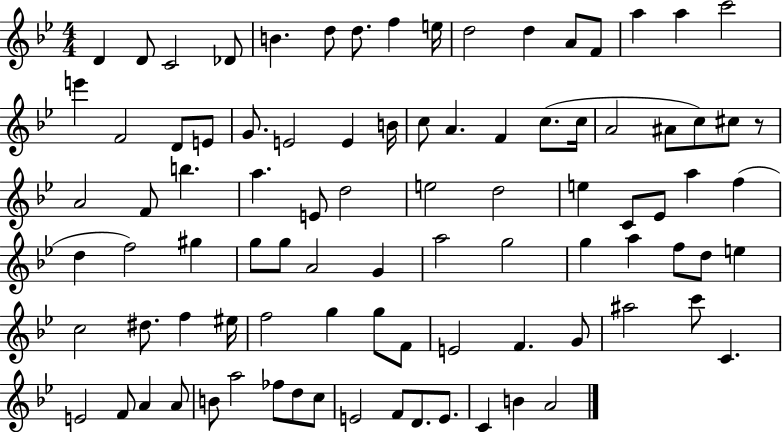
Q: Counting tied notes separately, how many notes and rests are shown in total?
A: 91